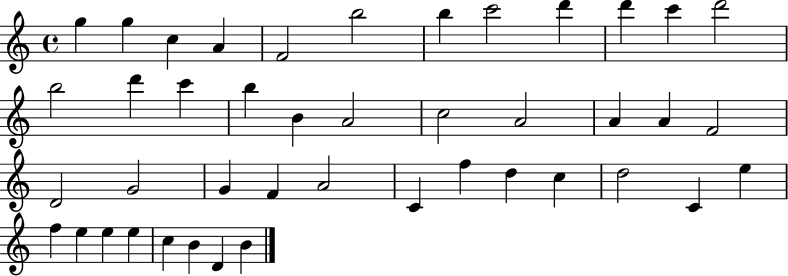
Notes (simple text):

G5/q G5/q C5/q A4/q F4/h B5/h B5/q C6/h D6/q D6/q C6/q D6/h B5/h D6/q C6/q B5/q B4/q A4/h C5/h A4/h A4/q A4/q F4/h D4/h G4/h G4/q F4/q A4/h C4/q F5/q D5/q C5/q D5/h C4/q E5/q F5/q E5/q E5/q E5/q C5/q B4/q D4/q B4/q